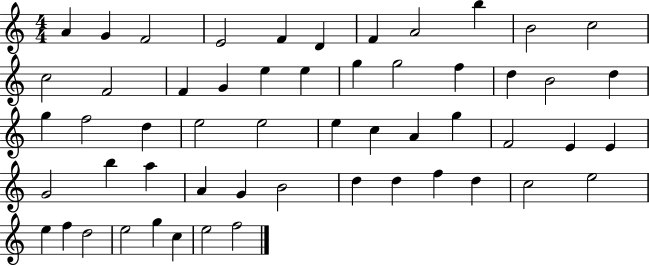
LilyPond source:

{
  \clef treble
  \numericTimeSignature
  \time 4/4
  \key c \major
  a'4 g'4 f'2 | e'2 f'4 d'4 | f'4 a'2 b''4 | b'2 c''2 | \break c''2 f'2 | f'4 g'4 e''4 e''4 | g''4 g''2 f''4 | d''4 b'2 d''4 | \break g''4 f''2 d''4 | e''2 e''2 | e''4 c''4 a'4 g''4 | f'2 e'4 e'4 | \break g'2 b''4 a''4 | a'4 g'4 b'2 | d''4 d''4 f''4 d''4 | c''2 e''2 | \break e''4 f''4 d''2 | e''2 g''4 c''4 | e''2 f''2 | \bar "|."
}